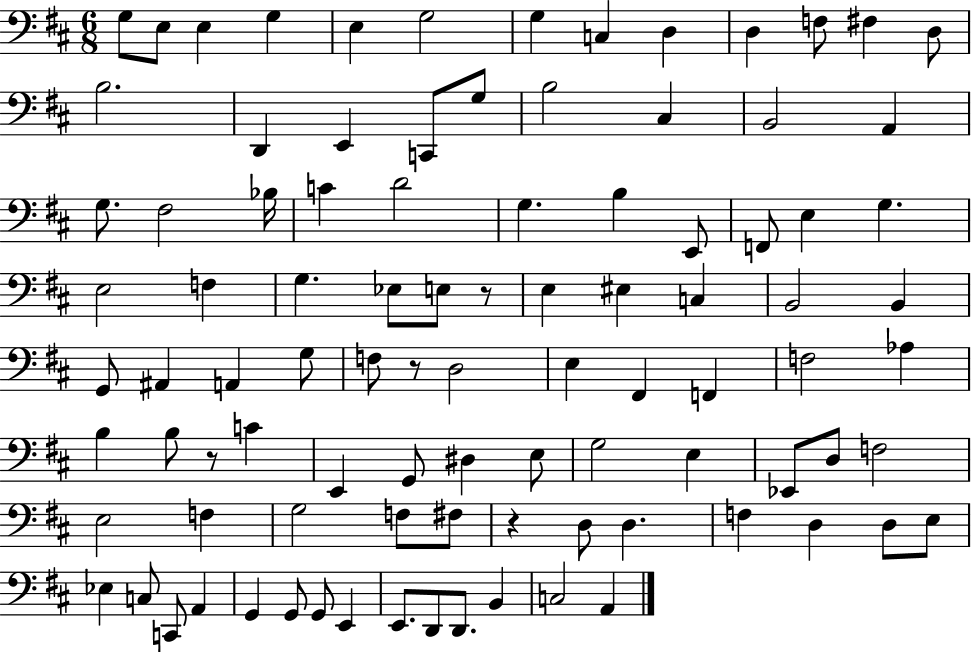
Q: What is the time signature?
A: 6/8